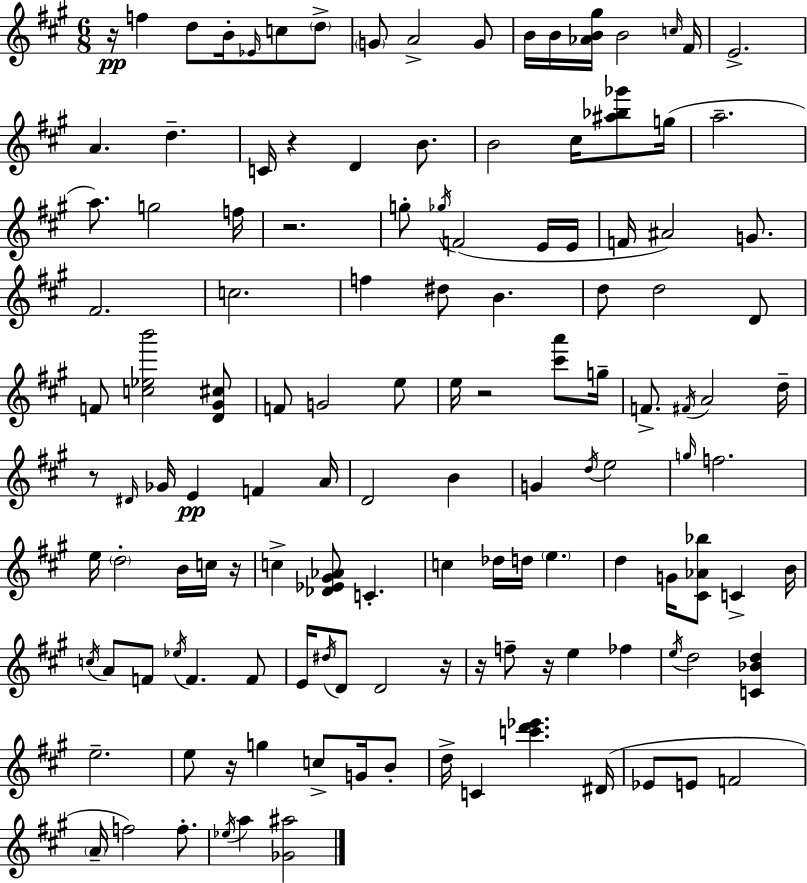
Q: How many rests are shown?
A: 10